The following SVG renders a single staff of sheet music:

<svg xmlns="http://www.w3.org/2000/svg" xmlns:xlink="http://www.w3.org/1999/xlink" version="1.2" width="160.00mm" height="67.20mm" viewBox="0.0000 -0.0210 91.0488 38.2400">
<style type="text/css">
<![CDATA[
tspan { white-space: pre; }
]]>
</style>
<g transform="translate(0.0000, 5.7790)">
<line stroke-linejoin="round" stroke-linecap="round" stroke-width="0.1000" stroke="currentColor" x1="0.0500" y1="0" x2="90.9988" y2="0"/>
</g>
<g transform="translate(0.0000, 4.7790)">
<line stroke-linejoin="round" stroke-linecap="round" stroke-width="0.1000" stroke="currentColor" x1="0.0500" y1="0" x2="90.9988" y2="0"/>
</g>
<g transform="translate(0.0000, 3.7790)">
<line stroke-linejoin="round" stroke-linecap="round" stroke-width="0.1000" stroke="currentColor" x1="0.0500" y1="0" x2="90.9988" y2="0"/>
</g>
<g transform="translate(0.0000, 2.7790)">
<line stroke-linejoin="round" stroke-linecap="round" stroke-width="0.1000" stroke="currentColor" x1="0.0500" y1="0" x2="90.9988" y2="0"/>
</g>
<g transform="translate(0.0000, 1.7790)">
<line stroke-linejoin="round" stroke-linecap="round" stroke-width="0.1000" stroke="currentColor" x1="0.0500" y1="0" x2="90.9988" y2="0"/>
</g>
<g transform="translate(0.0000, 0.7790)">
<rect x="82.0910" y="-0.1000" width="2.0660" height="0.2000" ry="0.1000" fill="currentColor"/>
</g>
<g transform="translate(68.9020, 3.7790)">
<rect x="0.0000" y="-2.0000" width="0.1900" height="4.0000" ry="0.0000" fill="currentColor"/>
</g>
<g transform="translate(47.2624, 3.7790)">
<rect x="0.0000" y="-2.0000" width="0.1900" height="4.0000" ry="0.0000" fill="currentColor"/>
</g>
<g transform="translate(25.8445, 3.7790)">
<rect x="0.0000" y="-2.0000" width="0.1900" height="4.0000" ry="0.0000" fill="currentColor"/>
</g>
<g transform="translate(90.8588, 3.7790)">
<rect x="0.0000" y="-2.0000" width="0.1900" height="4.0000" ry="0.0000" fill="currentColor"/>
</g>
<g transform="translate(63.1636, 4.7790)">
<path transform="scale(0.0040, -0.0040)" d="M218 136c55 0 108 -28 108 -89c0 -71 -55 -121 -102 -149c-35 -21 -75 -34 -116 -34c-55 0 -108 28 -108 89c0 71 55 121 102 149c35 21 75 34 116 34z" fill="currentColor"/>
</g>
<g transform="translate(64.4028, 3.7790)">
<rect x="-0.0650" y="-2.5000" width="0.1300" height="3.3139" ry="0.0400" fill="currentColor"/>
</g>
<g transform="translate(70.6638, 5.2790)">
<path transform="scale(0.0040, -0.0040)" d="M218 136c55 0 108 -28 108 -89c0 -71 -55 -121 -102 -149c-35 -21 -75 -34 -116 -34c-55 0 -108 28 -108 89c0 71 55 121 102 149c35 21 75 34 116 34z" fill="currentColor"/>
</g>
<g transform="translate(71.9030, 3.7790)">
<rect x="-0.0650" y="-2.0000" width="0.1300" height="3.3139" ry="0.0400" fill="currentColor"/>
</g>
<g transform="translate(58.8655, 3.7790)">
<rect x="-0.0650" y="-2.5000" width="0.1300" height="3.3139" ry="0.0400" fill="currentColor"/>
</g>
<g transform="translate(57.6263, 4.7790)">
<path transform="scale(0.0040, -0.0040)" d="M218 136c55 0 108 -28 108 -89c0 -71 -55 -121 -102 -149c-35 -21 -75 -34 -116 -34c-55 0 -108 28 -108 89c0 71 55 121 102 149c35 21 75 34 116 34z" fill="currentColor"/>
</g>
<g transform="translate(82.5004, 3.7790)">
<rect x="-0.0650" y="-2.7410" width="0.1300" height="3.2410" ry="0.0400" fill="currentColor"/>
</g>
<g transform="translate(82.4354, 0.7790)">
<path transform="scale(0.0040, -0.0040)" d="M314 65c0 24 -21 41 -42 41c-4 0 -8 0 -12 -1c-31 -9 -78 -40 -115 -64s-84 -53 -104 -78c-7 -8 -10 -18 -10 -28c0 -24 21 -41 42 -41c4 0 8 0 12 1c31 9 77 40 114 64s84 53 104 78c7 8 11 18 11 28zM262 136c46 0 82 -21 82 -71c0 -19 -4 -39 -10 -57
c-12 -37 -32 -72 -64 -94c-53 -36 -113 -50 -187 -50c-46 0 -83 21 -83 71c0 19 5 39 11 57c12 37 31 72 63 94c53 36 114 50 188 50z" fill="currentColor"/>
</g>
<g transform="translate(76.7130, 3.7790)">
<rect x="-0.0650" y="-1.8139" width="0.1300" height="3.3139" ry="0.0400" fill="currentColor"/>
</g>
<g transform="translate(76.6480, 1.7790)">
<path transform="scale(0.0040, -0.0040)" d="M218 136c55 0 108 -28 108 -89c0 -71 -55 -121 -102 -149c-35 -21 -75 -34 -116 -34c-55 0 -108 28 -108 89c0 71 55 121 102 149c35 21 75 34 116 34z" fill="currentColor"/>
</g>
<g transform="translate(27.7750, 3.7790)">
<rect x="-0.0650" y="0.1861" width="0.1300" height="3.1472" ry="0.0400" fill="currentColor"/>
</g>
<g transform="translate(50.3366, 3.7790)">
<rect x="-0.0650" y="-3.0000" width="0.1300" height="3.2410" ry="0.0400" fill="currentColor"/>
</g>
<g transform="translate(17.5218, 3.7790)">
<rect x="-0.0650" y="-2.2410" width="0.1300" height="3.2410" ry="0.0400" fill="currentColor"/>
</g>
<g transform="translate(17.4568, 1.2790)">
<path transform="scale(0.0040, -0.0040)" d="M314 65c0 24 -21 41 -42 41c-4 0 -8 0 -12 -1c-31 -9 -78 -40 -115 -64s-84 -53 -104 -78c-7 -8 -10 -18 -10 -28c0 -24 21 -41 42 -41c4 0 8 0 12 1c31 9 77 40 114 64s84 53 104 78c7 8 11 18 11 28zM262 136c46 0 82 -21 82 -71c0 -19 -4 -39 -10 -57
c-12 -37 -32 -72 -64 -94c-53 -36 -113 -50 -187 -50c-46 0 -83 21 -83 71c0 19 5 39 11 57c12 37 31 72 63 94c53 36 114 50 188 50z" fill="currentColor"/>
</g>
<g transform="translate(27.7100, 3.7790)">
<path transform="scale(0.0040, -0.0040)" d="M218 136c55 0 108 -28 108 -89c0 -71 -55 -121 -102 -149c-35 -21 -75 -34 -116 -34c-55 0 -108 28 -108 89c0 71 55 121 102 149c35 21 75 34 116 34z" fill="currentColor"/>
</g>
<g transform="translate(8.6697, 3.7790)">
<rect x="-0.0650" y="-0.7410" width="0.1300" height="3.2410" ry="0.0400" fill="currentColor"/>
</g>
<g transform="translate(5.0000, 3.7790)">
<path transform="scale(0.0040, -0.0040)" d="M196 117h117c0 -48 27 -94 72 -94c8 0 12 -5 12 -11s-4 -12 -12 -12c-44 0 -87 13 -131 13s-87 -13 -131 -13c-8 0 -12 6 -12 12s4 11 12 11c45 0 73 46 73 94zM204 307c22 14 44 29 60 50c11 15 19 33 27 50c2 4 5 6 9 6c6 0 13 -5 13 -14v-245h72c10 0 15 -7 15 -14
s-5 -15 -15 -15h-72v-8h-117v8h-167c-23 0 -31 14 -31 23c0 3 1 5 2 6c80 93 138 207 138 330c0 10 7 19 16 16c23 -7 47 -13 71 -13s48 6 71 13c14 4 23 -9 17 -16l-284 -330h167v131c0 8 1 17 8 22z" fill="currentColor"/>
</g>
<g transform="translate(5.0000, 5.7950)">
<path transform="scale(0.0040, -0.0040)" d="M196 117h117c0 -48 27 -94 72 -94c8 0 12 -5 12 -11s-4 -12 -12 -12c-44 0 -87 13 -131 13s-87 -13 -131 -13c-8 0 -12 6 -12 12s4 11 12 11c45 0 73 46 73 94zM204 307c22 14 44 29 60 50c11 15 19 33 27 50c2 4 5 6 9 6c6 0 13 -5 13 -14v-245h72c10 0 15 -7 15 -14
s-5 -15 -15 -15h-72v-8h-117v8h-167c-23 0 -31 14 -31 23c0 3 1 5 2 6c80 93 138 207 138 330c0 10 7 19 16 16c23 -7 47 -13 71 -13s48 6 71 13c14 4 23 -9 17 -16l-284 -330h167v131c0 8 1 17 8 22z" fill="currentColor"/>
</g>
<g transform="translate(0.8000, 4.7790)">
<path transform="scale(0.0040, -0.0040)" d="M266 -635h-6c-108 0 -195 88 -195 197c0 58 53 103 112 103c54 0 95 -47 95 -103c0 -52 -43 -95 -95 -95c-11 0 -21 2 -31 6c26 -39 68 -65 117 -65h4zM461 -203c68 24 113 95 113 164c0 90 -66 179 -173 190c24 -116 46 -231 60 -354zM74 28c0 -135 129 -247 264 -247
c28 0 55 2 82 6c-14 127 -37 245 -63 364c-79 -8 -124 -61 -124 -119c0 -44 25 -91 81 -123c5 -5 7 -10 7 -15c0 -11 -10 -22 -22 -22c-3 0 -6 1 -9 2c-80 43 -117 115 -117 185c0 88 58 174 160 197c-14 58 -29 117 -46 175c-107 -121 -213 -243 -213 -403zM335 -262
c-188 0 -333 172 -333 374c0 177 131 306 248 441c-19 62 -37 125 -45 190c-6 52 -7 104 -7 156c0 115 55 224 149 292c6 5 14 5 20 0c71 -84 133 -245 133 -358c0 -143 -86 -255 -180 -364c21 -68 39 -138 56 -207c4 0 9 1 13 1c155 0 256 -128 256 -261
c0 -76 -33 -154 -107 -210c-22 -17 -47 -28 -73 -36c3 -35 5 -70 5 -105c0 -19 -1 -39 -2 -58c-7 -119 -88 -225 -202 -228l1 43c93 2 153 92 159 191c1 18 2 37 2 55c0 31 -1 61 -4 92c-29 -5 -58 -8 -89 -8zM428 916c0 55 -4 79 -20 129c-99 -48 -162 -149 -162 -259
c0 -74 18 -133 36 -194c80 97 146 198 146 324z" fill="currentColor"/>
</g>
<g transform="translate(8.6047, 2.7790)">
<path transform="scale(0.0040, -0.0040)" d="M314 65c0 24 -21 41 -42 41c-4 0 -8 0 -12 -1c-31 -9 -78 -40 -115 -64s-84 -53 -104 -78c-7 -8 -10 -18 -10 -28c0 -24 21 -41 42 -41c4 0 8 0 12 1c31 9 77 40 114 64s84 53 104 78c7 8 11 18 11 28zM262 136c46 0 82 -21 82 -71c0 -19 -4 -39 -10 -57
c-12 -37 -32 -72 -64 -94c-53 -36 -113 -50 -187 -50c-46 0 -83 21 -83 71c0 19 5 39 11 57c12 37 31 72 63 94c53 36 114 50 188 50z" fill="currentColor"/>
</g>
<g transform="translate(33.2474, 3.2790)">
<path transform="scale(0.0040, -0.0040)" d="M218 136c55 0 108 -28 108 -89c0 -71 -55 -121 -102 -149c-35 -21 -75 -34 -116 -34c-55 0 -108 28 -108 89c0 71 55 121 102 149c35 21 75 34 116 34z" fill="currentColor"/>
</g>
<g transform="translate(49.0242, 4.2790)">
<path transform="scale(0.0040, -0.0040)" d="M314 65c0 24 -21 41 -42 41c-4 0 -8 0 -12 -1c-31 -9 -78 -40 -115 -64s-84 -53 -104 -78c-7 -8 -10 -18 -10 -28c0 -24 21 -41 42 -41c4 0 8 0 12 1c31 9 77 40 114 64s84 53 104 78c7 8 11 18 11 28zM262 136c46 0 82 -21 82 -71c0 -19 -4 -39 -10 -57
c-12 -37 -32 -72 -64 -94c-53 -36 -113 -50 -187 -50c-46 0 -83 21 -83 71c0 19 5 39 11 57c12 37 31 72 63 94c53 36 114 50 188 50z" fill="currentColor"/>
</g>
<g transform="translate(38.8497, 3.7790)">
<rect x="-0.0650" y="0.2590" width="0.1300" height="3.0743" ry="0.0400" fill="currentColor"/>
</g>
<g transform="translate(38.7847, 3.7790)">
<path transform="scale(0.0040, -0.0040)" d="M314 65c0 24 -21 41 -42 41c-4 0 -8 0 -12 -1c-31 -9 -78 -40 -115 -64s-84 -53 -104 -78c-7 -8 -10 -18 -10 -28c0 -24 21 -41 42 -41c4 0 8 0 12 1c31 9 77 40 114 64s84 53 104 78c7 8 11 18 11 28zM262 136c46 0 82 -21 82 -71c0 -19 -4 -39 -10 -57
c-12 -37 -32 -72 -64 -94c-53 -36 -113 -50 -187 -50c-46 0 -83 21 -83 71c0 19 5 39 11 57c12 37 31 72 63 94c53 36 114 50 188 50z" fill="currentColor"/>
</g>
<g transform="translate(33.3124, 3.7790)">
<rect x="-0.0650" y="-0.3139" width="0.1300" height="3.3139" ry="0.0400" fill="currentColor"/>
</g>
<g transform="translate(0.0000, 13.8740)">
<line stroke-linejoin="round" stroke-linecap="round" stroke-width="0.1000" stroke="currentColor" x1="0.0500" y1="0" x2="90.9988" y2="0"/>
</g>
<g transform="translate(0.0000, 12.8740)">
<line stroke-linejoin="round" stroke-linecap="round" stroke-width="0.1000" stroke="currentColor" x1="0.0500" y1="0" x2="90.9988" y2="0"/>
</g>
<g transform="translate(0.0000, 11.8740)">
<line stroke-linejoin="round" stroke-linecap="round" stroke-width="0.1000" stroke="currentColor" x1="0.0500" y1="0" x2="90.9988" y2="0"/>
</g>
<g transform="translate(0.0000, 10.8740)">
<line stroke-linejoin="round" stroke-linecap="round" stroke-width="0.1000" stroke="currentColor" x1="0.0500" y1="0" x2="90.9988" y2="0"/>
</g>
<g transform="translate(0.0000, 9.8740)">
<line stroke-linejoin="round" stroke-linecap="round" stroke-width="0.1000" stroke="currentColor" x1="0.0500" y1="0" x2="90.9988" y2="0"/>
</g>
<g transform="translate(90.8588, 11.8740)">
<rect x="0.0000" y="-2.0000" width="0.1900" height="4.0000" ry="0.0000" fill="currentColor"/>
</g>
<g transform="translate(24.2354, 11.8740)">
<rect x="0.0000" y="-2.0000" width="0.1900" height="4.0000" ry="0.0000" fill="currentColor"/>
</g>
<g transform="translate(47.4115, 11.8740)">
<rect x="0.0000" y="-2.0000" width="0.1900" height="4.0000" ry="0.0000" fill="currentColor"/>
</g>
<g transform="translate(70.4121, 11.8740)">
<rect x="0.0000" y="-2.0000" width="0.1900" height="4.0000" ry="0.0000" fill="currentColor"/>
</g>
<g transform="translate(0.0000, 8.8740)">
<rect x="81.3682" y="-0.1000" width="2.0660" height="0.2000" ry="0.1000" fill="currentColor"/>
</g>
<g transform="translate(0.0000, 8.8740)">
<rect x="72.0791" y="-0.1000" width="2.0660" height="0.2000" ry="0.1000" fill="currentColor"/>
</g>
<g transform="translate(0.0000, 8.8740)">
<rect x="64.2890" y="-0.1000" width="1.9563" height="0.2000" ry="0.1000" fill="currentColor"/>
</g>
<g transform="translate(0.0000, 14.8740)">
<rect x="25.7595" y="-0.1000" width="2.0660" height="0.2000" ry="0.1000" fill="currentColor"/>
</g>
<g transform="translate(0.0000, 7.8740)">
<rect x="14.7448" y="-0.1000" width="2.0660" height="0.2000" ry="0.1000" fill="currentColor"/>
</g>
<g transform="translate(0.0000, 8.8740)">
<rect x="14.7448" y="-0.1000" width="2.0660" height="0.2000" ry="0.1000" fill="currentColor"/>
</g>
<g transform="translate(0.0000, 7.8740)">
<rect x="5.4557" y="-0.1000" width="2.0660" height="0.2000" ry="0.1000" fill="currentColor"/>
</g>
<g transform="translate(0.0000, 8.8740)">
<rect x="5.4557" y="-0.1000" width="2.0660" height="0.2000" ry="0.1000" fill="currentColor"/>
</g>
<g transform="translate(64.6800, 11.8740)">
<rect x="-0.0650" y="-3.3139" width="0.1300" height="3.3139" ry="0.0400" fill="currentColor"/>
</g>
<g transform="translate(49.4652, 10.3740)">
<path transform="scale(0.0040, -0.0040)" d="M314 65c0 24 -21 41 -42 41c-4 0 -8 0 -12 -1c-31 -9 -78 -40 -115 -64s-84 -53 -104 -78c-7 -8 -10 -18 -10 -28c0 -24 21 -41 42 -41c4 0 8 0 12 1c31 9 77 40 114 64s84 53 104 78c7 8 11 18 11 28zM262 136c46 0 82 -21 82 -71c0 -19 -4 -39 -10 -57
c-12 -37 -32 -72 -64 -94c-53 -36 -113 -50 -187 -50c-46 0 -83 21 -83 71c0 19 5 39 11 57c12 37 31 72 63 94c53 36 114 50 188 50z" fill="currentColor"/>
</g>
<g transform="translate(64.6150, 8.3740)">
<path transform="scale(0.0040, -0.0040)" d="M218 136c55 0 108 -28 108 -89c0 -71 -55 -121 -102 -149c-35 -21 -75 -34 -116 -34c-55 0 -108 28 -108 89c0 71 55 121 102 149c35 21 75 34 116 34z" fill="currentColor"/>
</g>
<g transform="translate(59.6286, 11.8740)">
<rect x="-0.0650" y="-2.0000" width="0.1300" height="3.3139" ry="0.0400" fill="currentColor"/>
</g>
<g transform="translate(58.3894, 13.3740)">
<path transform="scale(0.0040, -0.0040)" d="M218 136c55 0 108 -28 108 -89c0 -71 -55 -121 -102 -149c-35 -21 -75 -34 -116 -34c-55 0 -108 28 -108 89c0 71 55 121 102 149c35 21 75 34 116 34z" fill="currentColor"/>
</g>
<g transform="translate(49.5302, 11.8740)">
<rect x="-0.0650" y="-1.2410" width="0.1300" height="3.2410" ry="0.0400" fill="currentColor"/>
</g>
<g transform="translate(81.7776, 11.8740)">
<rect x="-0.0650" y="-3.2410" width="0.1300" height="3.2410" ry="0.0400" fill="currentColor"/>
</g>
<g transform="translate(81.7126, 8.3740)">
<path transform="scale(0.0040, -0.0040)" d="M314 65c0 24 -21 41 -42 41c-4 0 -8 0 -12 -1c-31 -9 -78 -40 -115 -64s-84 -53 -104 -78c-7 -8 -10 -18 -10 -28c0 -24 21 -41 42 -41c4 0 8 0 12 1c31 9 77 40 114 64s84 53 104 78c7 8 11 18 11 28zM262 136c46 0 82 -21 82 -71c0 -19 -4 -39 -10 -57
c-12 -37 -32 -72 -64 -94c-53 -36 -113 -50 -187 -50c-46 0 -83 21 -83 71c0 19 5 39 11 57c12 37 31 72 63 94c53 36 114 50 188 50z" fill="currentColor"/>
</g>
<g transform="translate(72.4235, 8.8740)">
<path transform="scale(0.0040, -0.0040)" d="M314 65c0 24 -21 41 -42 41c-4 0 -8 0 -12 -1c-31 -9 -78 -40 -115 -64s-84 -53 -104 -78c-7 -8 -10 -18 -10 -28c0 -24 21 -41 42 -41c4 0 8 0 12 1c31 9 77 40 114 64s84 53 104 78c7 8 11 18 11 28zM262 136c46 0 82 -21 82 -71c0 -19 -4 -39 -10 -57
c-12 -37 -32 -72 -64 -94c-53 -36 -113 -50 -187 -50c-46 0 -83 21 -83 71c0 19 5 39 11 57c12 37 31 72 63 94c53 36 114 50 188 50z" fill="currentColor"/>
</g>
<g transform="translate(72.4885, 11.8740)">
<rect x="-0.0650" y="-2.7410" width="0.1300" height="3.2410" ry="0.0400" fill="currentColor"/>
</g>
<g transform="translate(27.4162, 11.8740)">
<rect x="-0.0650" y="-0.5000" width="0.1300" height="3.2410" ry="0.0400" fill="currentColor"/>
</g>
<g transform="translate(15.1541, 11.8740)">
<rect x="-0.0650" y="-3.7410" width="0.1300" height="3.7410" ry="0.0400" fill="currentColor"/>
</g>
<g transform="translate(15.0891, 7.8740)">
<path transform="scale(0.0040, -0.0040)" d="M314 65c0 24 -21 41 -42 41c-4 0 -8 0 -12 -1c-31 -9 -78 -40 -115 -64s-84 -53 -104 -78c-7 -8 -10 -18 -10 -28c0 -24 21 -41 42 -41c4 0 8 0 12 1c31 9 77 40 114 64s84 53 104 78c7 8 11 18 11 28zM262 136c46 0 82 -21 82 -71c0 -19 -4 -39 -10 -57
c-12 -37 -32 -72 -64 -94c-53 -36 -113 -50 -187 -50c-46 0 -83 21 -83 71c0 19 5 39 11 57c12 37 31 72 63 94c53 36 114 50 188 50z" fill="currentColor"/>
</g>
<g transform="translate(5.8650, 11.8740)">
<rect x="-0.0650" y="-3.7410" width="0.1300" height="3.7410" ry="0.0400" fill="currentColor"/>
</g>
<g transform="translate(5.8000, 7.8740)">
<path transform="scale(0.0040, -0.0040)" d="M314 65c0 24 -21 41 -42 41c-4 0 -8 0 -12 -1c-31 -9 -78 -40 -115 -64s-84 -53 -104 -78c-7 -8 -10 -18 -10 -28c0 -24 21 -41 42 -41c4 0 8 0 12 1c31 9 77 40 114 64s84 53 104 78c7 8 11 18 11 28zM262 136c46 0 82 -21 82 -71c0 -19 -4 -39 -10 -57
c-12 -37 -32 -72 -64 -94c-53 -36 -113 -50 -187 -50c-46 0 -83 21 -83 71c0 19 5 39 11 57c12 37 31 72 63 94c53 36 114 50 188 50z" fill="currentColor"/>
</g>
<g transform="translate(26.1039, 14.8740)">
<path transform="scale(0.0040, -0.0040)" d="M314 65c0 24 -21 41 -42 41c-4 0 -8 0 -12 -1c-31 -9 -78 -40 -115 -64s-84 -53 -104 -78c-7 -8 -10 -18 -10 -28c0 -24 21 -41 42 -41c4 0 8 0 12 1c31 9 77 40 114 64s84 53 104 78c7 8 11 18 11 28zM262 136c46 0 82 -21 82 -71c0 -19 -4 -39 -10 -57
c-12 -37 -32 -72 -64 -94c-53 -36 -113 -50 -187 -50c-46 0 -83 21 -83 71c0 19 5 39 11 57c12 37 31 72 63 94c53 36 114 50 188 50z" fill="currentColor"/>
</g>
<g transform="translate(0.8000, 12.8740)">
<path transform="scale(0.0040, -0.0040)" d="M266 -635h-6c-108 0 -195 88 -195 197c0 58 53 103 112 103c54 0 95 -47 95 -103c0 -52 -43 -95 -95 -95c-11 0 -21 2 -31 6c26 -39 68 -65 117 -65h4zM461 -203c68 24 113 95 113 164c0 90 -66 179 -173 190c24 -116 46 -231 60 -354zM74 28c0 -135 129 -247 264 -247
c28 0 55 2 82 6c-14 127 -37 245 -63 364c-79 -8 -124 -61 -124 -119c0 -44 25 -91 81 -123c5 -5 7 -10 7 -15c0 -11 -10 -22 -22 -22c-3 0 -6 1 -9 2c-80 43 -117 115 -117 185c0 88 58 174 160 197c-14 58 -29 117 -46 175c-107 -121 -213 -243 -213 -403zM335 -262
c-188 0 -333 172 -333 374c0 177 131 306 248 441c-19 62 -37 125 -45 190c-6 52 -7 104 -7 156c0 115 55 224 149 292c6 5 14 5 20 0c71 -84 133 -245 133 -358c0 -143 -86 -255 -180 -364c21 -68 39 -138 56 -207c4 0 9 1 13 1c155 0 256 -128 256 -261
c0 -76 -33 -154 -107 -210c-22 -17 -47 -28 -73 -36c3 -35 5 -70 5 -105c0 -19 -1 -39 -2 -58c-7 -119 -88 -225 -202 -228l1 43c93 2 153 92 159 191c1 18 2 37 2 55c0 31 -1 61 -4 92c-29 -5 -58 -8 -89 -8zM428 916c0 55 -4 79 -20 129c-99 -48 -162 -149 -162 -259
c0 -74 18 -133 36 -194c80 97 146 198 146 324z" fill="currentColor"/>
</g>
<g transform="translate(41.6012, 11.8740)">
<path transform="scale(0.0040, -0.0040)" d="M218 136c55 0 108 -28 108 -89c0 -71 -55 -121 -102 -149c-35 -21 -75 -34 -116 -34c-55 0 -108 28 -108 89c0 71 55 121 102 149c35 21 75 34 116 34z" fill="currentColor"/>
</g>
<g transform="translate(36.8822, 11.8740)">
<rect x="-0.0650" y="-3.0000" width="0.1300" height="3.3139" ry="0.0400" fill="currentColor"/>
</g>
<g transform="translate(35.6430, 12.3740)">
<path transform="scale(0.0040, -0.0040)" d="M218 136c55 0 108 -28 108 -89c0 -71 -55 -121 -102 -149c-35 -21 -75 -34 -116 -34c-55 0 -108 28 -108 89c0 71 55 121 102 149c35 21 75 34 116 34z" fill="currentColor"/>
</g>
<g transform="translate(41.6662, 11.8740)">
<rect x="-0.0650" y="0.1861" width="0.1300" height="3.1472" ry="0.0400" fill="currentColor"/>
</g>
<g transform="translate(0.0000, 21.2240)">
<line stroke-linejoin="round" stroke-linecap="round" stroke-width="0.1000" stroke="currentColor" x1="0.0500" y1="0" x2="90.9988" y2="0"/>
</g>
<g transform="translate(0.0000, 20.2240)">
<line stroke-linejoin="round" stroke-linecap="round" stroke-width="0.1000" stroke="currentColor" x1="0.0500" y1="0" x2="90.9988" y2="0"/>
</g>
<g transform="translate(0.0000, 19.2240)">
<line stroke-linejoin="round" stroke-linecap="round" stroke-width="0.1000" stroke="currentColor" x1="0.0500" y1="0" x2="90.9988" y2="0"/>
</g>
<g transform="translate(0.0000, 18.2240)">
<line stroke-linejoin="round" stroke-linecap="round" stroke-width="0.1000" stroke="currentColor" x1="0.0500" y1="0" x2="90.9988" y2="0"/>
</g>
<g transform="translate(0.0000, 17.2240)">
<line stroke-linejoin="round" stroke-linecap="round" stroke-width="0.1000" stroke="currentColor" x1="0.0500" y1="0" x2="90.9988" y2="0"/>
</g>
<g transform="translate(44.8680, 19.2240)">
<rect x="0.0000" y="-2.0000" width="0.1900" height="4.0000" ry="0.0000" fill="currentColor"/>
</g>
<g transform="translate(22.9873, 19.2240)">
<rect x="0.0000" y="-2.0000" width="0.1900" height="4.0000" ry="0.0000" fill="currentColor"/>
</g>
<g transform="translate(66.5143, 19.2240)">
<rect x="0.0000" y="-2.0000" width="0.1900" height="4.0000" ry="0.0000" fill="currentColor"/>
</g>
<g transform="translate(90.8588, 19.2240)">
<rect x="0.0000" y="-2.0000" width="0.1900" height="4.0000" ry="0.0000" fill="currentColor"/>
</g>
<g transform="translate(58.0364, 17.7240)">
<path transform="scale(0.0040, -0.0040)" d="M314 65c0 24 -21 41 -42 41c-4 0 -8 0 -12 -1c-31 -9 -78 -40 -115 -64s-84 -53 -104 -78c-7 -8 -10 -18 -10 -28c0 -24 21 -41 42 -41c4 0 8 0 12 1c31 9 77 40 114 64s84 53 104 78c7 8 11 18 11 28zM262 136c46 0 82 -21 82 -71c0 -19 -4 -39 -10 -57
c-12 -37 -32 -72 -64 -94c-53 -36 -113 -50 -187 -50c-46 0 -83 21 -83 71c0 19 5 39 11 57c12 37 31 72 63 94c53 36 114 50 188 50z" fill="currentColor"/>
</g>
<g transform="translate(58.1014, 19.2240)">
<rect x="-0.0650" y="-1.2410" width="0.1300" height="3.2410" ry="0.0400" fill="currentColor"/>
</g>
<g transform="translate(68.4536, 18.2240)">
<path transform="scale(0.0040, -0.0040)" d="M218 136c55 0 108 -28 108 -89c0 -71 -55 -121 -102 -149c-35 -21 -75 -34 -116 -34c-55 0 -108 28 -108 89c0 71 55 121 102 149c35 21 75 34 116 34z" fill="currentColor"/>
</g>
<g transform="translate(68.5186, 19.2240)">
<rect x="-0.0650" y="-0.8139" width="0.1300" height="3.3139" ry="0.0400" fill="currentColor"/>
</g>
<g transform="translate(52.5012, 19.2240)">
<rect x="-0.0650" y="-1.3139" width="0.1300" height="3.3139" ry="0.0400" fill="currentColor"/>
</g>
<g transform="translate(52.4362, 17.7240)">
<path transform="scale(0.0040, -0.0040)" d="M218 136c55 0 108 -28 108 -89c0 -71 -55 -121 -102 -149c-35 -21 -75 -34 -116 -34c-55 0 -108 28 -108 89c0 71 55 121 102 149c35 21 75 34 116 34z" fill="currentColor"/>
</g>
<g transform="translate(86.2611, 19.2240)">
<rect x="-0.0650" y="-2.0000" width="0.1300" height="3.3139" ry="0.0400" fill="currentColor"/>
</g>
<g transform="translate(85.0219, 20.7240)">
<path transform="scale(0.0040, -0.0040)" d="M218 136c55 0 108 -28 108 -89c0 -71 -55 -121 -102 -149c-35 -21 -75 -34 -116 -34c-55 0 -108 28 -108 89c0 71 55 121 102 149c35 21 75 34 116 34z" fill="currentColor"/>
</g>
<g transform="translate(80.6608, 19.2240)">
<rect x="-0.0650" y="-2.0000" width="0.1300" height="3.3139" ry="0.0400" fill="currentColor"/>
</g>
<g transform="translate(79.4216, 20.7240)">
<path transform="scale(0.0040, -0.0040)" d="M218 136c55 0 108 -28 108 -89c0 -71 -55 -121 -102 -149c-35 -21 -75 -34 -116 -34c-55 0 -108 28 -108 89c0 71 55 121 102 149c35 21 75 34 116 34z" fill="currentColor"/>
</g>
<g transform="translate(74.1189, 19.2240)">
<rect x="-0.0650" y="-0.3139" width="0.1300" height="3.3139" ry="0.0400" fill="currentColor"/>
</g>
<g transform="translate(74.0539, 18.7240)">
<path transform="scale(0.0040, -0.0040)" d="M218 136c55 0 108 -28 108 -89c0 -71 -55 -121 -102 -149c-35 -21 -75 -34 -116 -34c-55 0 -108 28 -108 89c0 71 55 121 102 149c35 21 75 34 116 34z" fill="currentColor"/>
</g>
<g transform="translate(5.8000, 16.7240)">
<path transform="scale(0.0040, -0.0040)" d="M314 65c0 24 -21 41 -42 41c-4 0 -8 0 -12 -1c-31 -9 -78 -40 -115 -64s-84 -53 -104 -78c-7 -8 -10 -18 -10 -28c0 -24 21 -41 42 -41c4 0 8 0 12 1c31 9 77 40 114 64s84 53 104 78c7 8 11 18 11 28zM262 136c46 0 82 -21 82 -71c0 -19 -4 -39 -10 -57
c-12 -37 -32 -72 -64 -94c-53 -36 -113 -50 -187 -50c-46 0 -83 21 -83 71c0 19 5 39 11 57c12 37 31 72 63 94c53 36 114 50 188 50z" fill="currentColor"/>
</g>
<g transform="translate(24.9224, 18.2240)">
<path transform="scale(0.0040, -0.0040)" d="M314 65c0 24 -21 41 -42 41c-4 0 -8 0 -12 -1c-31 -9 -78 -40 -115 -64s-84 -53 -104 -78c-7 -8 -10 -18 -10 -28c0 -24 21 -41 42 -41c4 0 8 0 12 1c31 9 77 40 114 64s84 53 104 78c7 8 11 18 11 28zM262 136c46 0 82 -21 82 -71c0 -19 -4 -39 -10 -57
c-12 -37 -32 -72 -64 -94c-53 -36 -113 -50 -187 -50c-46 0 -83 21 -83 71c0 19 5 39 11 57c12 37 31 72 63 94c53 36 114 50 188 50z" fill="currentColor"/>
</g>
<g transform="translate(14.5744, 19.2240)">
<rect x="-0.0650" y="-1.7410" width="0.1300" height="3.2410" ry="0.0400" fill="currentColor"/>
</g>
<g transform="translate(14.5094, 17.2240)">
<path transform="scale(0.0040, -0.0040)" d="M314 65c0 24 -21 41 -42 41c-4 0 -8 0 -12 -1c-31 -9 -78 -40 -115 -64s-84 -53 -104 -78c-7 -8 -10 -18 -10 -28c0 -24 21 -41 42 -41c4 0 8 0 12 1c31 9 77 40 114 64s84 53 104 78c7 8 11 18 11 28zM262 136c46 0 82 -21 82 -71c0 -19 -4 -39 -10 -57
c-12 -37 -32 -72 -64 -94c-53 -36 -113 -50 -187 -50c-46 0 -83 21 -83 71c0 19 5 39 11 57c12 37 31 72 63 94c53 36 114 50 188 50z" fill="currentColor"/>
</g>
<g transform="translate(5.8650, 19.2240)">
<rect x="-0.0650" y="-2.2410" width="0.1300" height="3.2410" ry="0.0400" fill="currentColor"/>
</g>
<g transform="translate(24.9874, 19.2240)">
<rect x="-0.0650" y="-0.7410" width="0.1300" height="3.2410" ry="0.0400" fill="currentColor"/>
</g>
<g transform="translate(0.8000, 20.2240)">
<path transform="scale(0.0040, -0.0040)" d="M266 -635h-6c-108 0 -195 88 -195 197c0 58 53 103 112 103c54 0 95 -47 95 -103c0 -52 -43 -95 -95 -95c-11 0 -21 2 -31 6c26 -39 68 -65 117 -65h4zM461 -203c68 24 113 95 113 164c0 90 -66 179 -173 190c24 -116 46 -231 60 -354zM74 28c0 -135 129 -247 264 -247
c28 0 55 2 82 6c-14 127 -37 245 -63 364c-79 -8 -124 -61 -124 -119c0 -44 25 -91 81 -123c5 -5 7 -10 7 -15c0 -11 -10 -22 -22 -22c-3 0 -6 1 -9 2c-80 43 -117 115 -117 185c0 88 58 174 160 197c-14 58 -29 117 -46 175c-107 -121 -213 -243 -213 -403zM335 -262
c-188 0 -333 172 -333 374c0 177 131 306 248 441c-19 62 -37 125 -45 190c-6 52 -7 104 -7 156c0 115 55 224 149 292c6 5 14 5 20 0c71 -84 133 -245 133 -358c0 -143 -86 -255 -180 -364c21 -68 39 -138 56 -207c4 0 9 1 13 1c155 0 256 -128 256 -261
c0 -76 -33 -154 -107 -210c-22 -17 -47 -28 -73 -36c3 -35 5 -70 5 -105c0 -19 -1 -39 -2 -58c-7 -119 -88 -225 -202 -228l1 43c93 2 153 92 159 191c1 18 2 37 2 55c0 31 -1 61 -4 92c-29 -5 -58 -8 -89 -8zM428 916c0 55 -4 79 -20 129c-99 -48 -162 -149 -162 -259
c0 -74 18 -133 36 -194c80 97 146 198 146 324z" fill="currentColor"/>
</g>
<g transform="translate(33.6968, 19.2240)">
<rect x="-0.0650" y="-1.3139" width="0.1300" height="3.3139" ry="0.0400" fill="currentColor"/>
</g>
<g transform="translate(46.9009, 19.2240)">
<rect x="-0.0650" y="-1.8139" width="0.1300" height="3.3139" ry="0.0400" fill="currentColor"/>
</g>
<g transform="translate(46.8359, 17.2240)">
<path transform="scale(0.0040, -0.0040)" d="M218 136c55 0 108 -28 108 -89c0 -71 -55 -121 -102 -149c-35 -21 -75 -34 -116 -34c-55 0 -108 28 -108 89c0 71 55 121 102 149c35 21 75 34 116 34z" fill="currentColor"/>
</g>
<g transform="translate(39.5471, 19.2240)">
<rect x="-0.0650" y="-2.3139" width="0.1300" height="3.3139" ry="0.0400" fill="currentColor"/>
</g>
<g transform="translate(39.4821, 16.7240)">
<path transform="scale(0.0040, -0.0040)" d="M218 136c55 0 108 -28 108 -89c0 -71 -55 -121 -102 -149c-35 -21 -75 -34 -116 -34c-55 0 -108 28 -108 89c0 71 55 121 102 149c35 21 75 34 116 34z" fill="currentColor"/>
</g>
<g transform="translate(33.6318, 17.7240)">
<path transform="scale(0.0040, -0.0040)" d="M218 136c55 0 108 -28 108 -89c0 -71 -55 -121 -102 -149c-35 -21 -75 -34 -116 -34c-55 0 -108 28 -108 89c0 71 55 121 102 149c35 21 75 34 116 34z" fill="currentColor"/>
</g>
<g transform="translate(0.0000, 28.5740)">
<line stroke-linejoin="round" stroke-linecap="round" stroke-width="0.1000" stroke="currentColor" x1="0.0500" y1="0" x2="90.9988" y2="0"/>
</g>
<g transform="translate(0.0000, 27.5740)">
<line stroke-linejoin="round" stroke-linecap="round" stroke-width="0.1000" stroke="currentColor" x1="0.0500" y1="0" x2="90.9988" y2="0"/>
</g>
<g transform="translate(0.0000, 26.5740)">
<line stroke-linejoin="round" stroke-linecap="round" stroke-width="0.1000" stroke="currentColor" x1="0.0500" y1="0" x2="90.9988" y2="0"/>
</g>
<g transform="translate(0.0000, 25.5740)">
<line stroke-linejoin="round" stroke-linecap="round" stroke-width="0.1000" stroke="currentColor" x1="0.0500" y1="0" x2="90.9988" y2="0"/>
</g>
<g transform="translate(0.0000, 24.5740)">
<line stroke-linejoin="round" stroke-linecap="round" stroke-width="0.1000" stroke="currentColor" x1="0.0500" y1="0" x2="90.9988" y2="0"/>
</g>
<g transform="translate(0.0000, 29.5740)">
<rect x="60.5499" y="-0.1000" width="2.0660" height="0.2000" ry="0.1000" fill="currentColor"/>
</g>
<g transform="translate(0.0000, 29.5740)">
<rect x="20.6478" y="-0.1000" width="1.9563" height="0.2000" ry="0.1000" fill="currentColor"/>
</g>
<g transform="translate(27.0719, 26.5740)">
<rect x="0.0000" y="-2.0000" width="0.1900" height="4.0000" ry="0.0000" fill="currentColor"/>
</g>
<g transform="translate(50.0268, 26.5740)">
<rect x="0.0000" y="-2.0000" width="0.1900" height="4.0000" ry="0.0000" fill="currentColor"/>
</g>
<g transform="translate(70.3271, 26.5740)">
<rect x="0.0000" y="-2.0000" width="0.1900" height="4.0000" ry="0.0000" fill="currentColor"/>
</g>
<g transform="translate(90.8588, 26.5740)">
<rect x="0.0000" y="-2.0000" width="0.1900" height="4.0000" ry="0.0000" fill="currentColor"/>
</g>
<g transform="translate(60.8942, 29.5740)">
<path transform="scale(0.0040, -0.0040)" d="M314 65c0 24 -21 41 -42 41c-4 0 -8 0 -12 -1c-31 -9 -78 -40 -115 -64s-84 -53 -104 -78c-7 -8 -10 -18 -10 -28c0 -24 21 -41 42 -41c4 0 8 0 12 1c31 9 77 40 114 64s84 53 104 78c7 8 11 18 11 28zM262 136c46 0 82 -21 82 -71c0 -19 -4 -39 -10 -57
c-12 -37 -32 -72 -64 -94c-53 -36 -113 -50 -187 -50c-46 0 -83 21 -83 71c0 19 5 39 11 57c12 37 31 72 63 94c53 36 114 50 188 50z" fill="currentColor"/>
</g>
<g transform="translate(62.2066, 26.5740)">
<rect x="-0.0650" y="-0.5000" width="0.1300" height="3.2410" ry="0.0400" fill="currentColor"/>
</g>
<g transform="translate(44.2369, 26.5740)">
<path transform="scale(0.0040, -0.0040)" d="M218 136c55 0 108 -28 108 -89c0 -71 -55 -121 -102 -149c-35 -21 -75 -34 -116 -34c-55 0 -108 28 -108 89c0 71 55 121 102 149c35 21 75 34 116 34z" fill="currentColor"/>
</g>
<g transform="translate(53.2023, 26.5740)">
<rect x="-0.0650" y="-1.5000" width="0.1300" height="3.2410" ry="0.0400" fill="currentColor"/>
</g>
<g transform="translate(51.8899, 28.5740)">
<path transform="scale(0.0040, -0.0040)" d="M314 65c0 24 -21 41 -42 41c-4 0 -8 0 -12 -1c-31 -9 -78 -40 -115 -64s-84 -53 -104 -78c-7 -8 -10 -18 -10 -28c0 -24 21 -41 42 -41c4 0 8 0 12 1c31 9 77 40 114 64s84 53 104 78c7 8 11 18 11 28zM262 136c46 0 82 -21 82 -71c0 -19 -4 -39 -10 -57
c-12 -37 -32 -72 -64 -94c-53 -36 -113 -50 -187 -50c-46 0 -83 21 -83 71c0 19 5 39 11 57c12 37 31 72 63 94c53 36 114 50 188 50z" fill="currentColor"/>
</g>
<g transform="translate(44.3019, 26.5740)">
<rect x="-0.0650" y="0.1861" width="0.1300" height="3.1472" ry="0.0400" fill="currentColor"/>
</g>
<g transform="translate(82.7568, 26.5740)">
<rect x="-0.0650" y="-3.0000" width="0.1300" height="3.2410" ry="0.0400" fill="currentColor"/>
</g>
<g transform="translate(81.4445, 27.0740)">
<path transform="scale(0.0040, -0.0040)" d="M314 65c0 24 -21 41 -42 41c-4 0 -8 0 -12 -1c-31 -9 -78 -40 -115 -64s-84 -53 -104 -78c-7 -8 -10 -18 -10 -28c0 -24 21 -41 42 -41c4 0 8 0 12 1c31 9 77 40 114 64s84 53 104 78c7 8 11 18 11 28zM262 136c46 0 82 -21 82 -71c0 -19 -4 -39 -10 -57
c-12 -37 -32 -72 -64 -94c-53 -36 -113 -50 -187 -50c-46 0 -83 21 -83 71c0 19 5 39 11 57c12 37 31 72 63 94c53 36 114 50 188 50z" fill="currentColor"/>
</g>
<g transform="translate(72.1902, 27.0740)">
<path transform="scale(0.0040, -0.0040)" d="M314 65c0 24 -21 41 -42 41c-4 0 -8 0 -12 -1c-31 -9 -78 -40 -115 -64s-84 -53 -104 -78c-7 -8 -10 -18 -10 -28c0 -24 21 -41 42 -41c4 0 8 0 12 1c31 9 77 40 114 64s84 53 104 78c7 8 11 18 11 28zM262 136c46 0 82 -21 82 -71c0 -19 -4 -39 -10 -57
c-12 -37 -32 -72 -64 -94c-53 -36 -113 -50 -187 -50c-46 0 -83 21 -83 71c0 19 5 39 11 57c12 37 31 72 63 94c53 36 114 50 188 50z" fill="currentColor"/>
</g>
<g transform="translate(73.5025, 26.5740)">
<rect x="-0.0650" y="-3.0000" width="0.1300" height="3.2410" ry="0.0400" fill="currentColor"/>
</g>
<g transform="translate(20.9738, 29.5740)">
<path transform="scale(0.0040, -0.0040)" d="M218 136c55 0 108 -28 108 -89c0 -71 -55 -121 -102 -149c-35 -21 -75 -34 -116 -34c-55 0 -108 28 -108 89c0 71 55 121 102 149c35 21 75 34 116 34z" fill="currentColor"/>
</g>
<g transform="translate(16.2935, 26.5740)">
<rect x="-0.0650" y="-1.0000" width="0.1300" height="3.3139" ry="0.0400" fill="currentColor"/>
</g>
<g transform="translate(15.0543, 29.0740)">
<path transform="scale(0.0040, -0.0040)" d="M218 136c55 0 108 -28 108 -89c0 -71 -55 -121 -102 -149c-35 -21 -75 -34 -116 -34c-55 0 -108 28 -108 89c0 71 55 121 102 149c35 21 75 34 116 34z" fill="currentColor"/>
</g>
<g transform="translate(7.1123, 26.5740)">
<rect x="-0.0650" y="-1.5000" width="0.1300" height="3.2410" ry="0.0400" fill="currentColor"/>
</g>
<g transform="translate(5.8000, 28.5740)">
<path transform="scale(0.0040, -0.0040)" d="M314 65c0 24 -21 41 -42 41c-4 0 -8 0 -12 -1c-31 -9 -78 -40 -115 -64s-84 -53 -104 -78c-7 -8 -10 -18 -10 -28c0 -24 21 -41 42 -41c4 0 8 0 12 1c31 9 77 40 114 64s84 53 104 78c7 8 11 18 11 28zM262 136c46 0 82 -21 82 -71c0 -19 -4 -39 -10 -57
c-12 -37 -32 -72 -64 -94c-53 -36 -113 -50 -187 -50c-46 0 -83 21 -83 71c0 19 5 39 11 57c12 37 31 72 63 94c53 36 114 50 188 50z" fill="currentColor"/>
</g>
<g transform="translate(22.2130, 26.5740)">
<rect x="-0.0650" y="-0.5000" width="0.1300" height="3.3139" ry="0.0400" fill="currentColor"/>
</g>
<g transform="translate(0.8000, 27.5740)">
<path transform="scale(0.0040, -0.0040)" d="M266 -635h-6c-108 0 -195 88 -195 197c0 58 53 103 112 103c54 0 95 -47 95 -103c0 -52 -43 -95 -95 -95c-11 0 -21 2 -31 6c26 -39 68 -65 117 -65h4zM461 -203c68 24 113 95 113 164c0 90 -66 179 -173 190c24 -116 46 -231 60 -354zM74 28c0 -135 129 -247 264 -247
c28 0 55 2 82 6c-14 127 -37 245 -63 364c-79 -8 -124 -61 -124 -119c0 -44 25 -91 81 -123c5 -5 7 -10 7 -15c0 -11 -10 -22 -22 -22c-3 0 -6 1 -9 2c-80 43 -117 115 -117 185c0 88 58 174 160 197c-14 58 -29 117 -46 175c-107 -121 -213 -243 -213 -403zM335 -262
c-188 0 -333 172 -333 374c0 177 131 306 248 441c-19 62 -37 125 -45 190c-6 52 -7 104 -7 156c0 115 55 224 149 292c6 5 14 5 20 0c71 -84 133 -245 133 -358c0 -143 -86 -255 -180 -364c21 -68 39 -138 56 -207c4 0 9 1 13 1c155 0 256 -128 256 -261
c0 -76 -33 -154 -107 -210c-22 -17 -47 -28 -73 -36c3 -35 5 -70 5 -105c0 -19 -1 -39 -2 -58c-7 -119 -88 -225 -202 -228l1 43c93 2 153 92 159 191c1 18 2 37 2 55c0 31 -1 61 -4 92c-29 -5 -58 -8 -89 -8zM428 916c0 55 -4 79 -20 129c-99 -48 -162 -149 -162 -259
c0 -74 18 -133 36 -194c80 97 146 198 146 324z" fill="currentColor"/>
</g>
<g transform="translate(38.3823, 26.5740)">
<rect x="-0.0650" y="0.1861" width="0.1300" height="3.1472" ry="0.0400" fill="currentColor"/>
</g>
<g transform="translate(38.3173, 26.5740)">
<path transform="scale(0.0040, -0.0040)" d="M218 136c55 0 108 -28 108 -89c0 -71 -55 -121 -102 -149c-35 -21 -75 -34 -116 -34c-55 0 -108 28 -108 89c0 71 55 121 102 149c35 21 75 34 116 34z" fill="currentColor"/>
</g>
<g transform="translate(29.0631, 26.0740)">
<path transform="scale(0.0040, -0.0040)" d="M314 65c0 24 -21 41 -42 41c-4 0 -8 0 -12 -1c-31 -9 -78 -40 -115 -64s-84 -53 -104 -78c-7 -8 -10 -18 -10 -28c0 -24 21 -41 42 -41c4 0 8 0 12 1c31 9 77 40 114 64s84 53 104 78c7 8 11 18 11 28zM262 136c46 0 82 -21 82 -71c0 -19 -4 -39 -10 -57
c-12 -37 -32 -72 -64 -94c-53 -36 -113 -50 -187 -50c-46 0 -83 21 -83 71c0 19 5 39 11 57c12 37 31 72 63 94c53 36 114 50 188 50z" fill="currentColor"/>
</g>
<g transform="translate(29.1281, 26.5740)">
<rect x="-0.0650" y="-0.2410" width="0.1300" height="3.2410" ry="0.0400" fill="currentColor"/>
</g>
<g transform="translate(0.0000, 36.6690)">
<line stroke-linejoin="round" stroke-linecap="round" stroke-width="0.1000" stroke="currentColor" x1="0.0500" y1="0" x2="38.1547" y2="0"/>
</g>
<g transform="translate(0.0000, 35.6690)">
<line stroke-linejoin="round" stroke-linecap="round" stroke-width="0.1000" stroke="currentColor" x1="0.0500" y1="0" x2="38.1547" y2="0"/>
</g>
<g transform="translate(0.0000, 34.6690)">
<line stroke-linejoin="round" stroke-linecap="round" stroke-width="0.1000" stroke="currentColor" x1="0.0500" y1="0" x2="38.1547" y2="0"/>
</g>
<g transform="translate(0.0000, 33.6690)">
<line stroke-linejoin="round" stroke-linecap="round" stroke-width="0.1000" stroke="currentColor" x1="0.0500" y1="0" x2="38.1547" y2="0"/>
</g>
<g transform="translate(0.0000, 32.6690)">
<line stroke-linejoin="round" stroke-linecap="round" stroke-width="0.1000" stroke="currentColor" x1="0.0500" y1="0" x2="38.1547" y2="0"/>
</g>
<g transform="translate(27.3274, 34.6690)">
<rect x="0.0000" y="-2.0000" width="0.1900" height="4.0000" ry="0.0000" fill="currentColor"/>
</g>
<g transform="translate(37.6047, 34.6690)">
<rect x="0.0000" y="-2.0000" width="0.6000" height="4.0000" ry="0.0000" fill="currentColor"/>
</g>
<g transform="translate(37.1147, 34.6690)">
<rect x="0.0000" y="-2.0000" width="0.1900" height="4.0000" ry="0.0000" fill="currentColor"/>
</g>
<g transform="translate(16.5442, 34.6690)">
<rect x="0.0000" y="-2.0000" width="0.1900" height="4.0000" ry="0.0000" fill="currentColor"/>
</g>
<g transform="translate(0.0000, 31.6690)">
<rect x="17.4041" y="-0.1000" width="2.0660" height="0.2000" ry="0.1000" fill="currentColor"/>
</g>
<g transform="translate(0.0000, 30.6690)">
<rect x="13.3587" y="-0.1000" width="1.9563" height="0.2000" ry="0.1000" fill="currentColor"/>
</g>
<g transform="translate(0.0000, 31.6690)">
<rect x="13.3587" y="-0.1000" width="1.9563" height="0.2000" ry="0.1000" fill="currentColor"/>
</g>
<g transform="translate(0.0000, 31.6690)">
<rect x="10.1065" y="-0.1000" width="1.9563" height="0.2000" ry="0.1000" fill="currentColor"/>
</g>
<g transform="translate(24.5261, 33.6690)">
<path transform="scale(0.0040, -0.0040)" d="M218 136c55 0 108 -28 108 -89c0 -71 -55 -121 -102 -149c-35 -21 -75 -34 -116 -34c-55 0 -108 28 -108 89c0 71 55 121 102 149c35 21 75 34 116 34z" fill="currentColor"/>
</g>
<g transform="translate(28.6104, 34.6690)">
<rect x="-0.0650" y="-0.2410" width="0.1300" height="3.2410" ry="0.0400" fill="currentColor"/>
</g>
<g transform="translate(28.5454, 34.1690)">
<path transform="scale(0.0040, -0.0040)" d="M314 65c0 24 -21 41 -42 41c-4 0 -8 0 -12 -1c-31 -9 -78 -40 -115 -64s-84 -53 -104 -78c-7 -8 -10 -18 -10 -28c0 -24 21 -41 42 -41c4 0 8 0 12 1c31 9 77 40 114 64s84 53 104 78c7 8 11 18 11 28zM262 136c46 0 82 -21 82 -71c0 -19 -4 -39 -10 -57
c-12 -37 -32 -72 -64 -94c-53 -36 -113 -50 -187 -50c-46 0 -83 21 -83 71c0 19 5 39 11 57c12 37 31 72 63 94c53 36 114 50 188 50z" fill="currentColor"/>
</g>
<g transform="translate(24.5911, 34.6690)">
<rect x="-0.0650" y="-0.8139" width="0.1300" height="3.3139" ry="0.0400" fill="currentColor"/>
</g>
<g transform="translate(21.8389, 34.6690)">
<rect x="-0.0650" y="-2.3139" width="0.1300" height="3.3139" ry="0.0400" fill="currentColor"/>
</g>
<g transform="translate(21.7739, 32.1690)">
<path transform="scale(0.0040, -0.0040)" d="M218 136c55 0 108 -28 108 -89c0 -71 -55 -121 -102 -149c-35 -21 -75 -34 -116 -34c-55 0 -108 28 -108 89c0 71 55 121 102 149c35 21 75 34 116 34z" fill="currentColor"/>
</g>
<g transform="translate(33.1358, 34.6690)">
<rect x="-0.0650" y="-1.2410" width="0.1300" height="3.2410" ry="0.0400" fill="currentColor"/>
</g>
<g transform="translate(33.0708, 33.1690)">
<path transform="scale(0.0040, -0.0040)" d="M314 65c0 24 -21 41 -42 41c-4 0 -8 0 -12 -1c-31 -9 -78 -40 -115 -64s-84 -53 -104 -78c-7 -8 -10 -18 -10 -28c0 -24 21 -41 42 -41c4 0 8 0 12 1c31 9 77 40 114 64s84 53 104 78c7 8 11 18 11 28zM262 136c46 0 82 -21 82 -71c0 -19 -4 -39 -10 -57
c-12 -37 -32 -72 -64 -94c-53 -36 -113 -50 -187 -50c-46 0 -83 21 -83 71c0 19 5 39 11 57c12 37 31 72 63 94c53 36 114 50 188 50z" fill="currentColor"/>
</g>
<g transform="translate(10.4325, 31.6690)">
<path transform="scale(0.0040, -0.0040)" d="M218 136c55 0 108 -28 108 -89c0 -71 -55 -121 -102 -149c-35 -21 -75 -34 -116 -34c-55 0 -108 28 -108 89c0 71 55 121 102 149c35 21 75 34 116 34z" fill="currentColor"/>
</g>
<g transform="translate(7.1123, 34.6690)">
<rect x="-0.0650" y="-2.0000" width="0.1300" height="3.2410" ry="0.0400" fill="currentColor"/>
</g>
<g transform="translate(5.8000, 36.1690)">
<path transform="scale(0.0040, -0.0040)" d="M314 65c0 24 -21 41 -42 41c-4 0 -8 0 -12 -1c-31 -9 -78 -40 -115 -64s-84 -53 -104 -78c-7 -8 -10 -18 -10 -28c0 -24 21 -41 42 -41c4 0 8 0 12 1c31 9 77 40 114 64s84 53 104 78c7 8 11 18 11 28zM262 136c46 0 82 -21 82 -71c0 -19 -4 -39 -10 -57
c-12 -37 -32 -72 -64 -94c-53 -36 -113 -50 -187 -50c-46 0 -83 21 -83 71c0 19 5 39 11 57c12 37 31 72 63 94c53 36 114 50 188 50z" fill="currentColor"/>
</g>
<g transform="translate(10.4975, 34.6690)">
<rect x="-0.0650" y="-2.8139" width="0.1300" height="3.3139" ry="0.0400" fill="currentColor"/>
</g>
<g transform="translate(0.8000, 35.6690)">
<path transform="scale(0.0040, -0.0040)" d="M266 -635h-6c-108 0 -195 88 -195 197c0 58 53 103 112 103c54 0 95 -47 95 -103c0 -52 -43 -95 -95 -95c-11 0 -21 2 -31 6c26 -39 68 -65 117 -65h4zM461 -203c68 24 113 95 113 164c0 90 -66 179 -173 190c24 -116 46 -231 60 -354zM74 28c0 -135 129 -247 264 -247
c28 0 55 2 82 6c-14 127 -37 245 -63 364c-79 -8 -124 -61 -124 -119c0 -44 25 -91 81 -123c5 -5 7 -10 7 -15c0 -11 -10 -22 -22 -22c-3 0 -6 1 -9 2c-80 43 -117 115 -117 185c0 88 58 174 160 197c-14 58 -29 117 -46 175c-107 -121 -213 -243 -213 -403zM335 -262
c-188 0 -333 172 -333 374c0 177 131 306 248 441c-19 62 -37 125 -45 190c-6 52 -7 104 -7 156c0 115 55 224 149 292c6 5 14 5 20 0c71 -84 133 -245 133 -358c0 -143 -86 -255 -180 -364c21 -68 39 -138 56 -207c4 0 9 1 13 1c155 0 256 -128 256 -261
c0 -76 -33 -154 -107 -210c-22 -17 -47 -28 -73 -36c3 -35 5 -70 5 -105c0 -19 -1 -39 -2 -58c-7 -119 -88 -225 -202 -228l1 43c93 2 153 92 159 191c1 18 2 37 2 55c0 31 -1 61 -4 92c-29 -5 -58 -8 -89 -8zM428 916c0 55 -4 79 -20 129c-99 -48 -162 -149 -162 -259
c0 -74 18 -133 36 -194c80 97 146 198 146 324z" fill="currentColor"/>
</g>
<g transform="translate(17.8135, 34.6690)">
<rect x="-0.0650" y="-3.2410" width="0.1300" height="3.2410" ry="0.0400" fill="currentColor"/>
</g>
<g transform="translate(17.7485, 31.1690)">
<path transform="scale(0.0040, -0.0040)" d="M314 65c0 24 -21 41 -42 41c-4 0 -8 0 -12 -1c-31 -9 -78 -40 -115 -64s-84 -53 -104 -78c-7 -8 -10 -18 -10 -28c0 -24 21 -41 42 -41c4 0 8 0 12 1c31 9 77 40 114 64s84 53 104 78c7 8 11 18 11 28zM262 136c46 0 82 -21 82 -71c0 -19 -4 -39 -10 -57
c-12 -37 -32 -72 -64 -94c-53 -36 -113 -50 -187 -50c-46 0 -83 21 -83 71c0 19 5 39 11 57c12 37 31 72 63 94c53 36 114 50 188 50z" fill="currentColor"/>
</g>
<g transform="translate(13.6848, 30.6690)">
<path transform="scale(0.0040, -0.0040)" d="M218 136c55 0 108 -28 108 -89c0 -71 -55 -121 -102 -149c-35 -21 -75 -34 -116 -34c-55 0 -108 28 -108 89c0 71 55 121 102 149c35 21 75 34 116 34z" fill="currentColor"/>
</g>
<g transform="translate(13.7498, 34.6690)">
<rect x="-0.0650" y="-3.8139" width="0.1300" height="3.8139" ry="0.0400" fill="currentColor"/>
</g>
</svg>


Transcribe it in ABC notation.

X:1
T:
M:4/4
L:1/8
K:C
d4 g4 | B2 c2 B4 | A4 G2 G2 | F2 f2 a4 |
c'4 c'4 | C4 A2 B2 | e4 F2 b2 | a4 b4 |
g4 f4 | d4 e2 g2 | f2 e2 e4 | d2 c2 F2 F2 |
E4 D2 C2 | c4 B2 B2 | E4 C4 | A4 A4 |
F4 a2 c'2 | b4 g2 d2 | c4 e4 |]